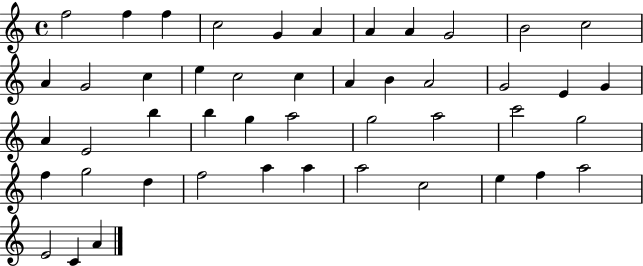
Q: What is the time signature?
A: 4/4